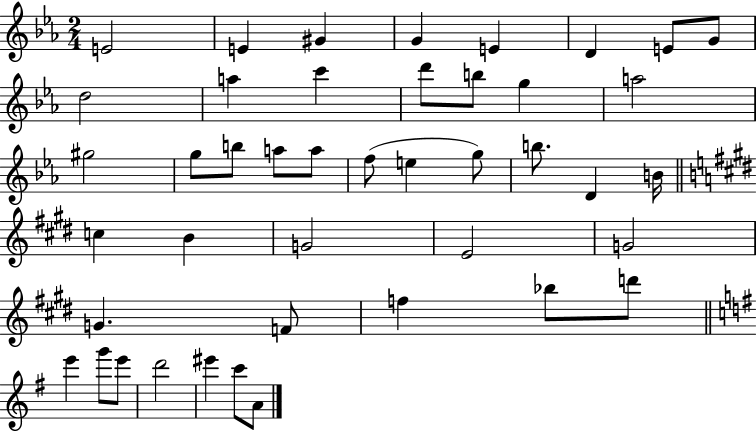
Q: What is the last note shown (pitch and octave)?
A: A4